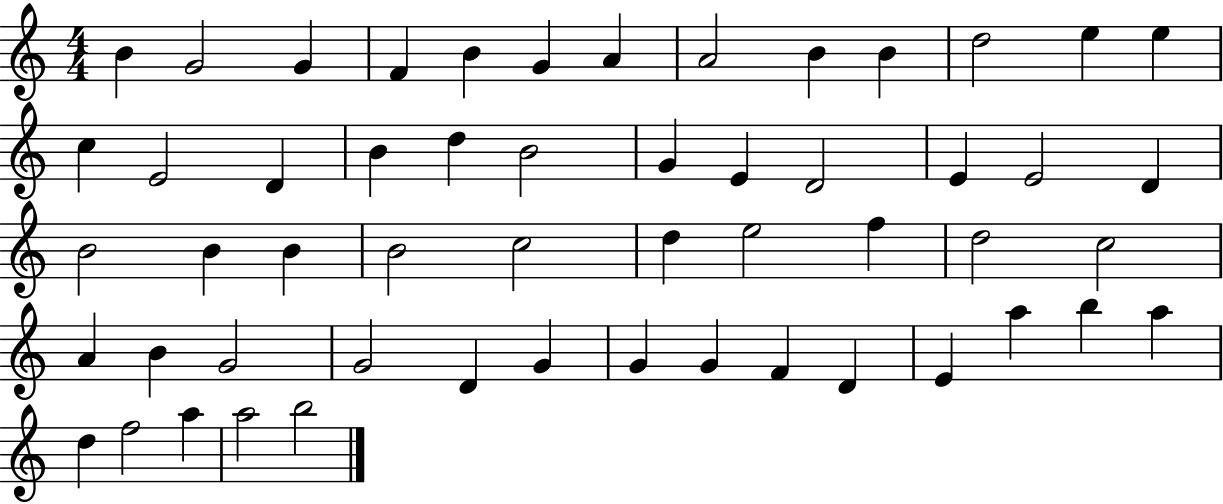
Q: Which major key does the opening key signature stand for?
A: C major